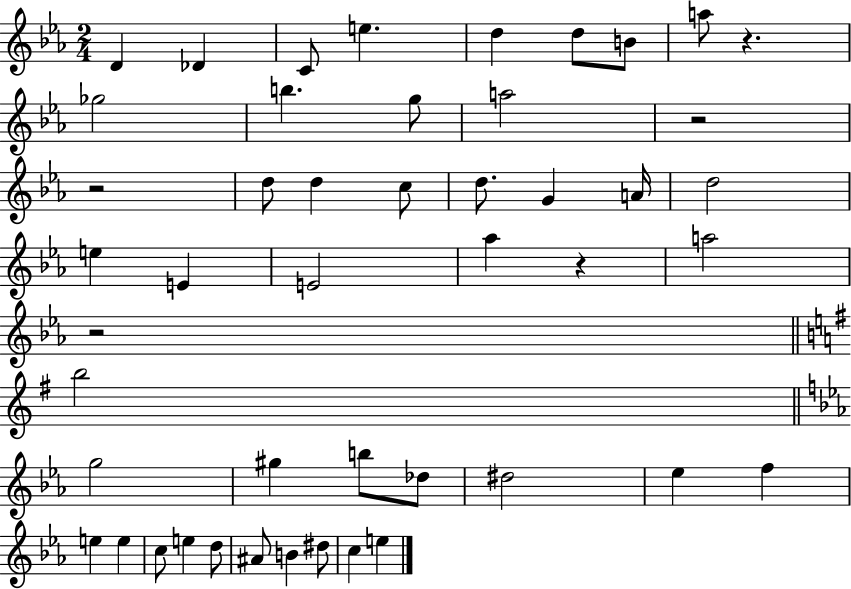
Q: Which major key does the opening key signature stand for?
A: Eb major